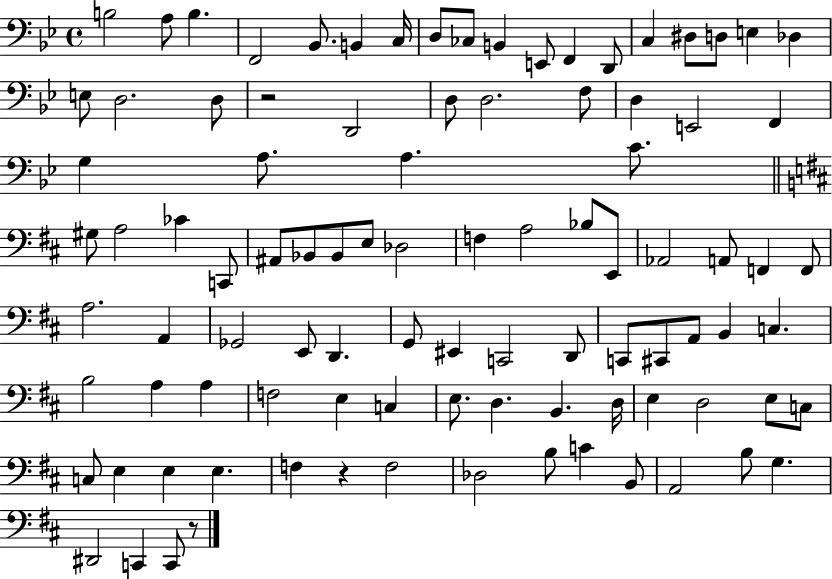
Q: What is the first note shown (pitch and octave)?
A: B3